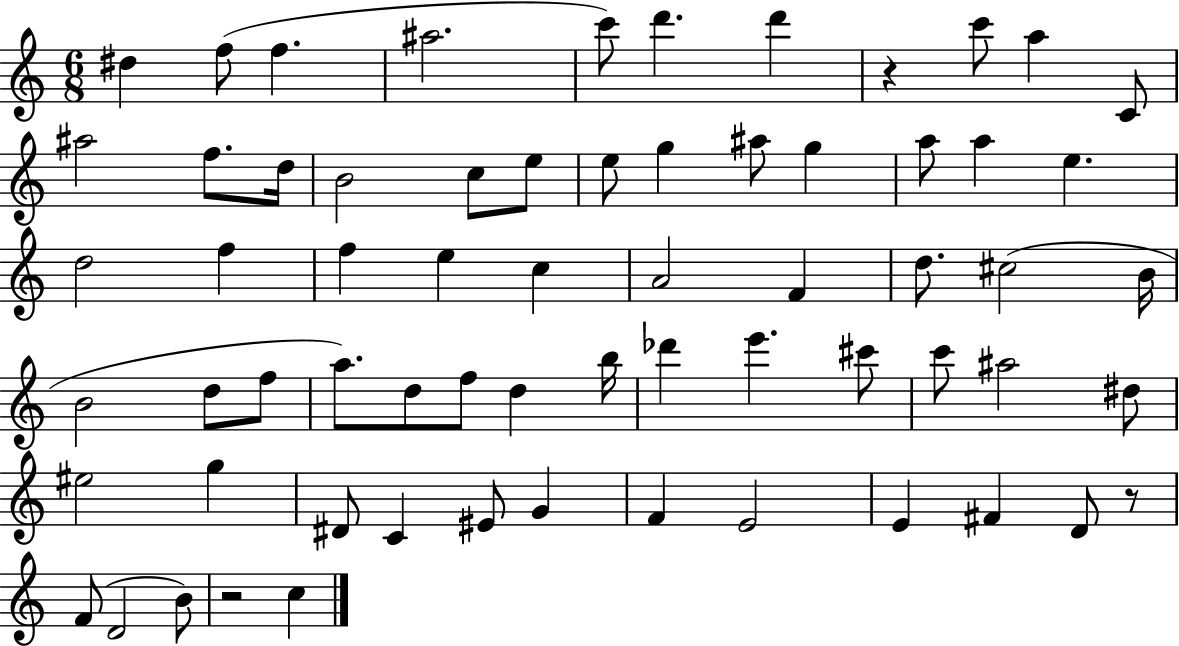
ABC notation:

X:1
T:
M:6/8
L:1/8
K:C
^d2 (f f3 | ^a6 | c') d'3 d'2 | z2 c' a2 C |
^a4 f3/2 d/2 | B4 c e | e g2 ^a g2 | a a2 e3 |
d4 f2 | f2 e2 c2 | A4 F2 | d3/2 (^c4 B/2 |
B4 d f | a3/2) d f d2 b/2 | _d'2 e'3 ^c' | c' ^a4 ^d |
^e4 g2 | ^D C2 ^E G2 | F2 E4 | E2 ^F2 D z |
(F D4 B) | z4 c2 |]